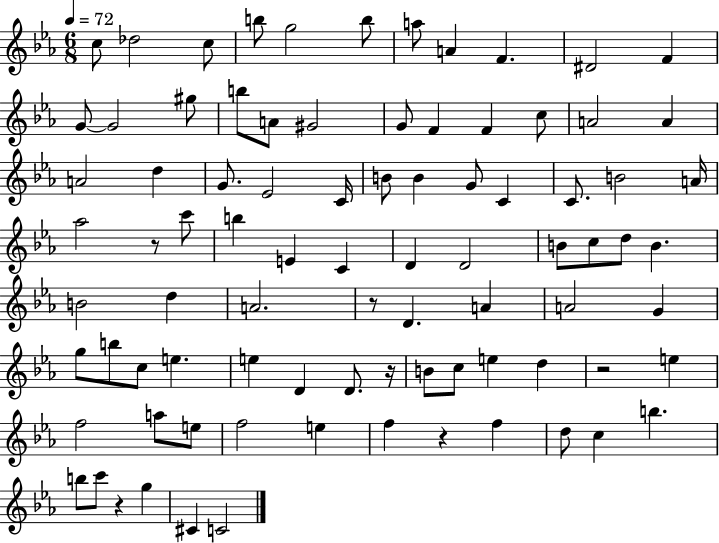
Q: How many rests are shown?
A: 6